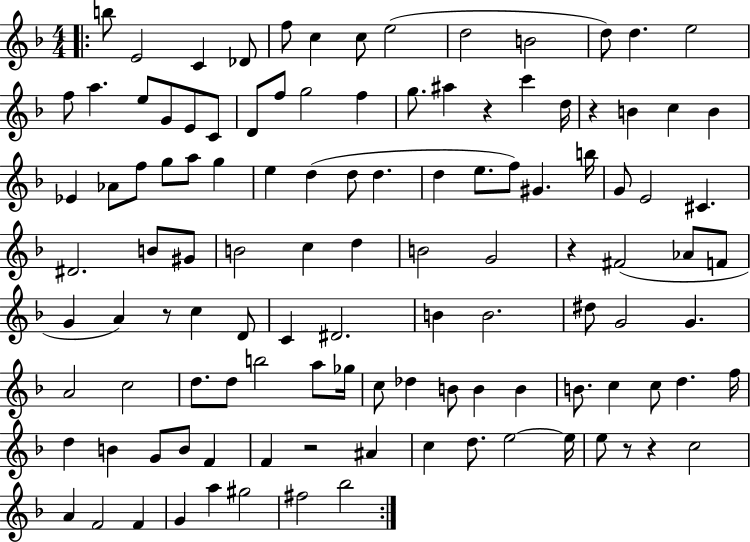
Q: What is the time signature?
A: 4/4